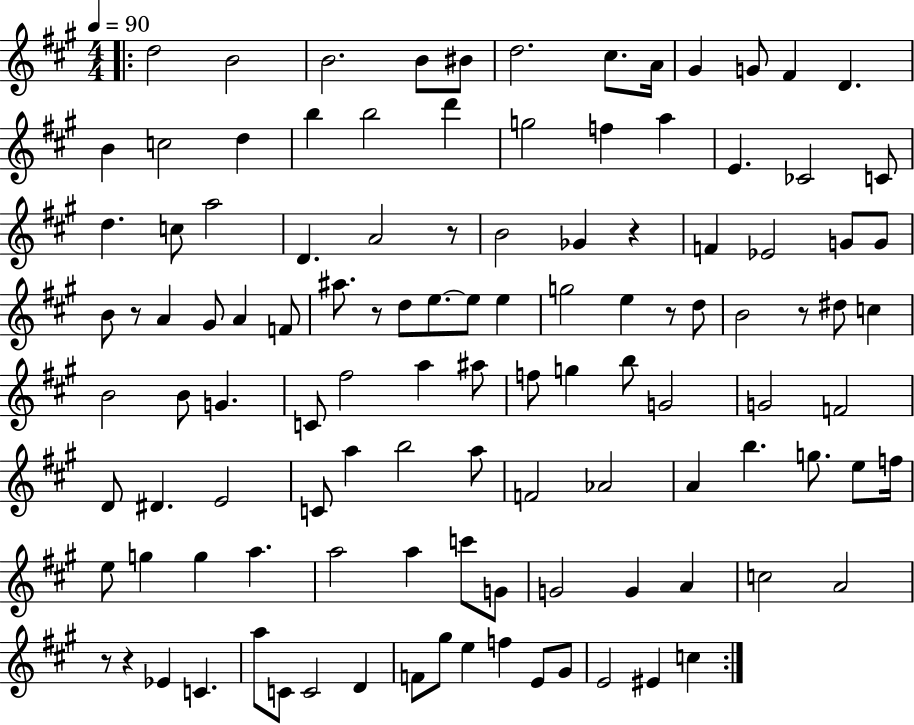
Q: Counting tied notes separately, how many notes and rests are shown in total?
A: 114